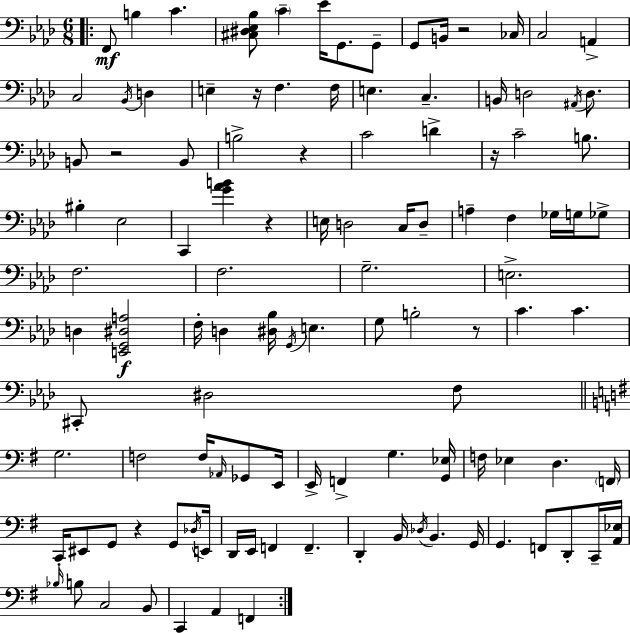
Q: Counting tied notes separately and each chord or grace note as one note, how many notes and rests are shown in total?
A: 112